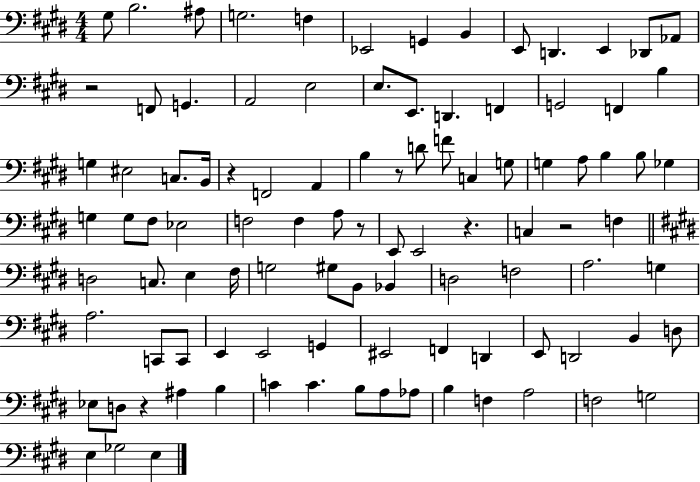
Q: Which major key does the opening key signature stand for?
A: E major